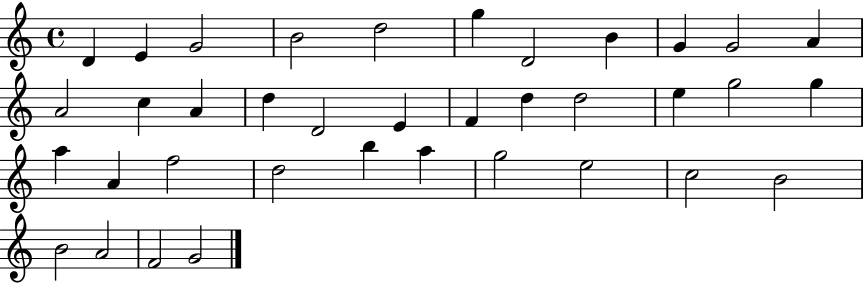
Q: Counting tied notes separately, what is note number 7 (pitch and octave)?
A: D4